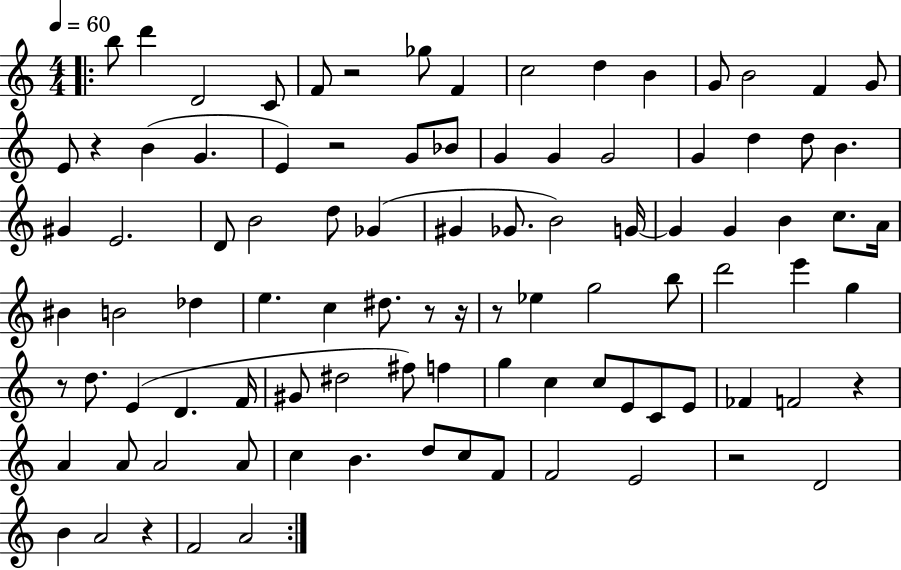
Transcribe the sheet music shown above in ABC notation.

X:1
T:
M:4/4
L:1/8
Q:1/4=60
K:C
|: b d'2 D4 C | F z4 _g F2 | c4 d2 B2 | G B4 F2 G |
E z2 (B2 G3 | E2) z4 G _B | G2 G2 G4 | G2 d2 d B3 |
^G2 E6 | D B4 d (_G2 | ^G2 _G3/2 B4) =G/2- | G2 G2 B2 c3/2 A/2 |
^B2 =B4 _d2 | e3 c2 ^d3/2 z z/2 | z _e2 g4 b | d'4 e'2 g2 |
z d3/2 (E2 D3 F/2 | ^G ^d4 ^f) =f2 | g2 c2 c E C E | _F2 =F4 z2 |
A2 A A4 A | c2 B3 d c F | F4 E4 | z4 D4 |
B2 A4 z2 | F4 A4 :|